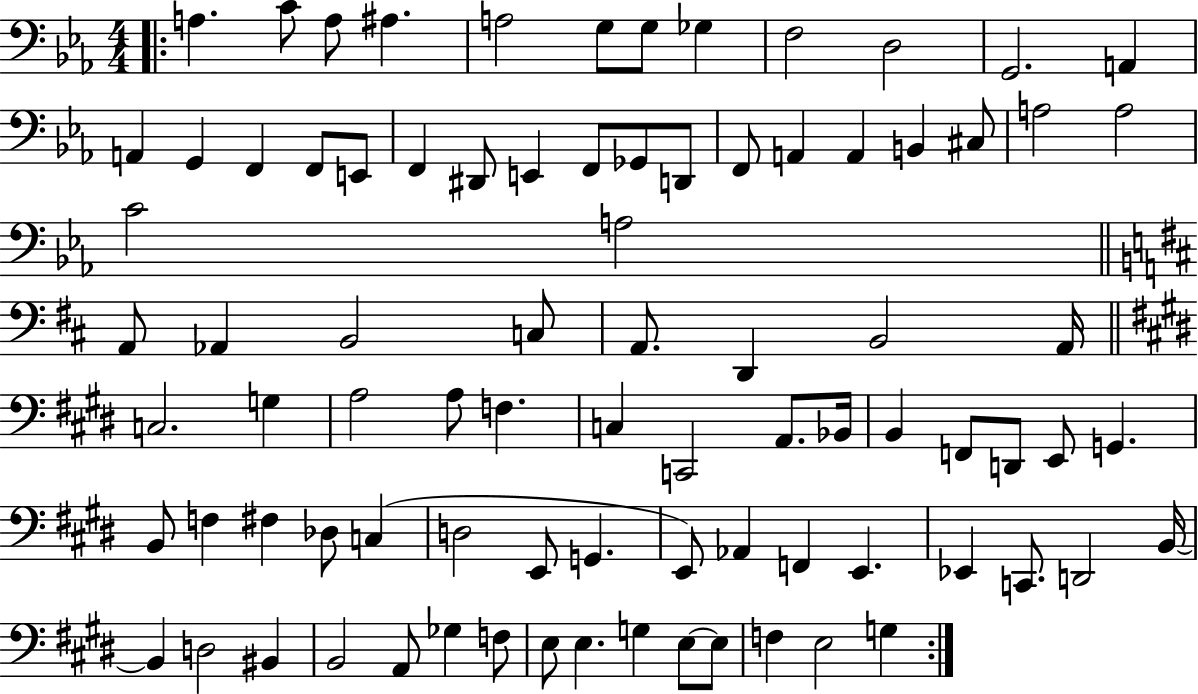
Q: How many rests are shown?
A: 0